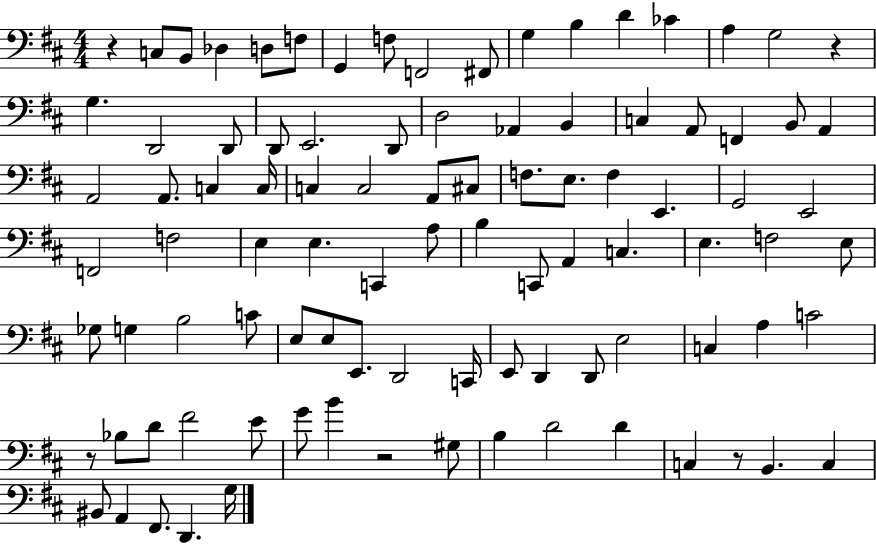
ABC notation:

X:1
T:
M:4/4
L:1/8
K:D clef=bass
z2 =C, B,, _D,2 =D, =F, | G,,2 =F, =F,,4 ^F,, | G,2 B,2 D2 _C2 | A,2 G,4 z2 |
G,3 D,,4 D,, | D,, E,,6 D,, | D,4 _A,,2 B,,2 | =C,2 A,, =F,,2 B,, A,,2 |
A,,4 A,,3/2 =C,2 =C,/2 | =C,2 =C,4 A,, ^C, | =F,3/2 E,3/2 =F,2 E,,3 | G,,4 E,,4 |
=F,,4 =F,4 | E,2 E,3 =C,,2 A, | B,2 =C,, A,,2 =C,3 | E,3 =F,4 E, |
_G, =G,2 B,4 =C | E, E, E,,3/2 D,,4 =C,,/2 | E,, D,,2 D,, E,4 | =C,2 A,2 =C4 |
z _B, D F4 E | G B2 z4 ^G, | B,2 D4 D2 | =C,2 z B,,3 =C,2 |
^B,, A,,2 F,,3/2 D,,3 G,/2 |]